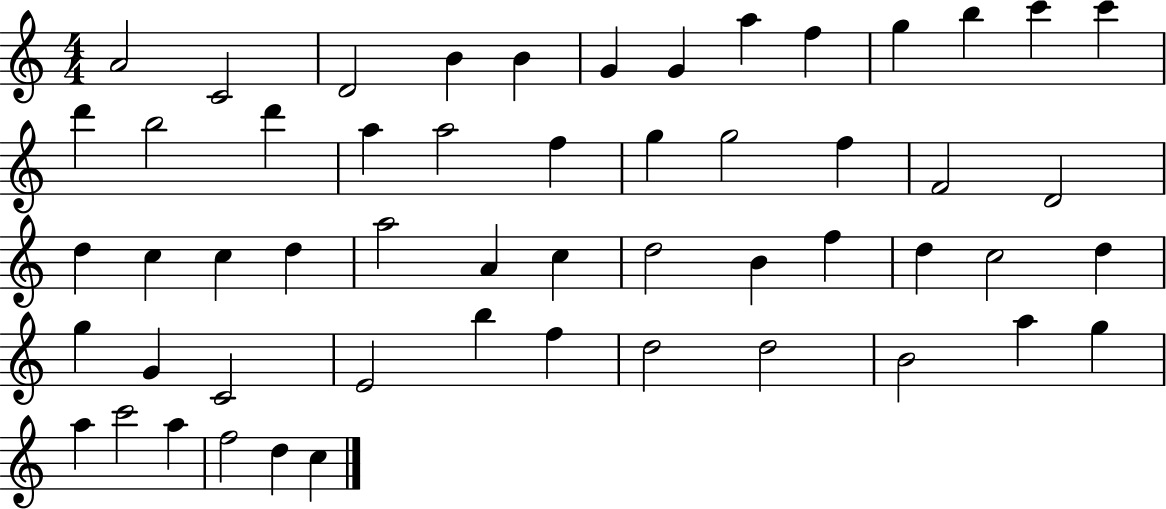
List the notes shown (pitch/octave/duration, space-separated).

A4/h C4/h D4/h B4/q B4/q G4/q G4/q A5/q F5/q G5/q B5/q C6/q C6/q D6/q B5/h D6/q A5/q A5/h F5/q G5/q G5/h F5/q F4/h D4/h D5/q C5/q C5/q D5/q A5/h A4/q C5/q D5/h B4/q F5/q D5/q C5/h D5/q G5/q G4/q C4/h E4/h B5/q F5/q D5/h D5/h B4/h A5/q G5/q A5/q C6/h A5/q F5/h D5/q C5/q